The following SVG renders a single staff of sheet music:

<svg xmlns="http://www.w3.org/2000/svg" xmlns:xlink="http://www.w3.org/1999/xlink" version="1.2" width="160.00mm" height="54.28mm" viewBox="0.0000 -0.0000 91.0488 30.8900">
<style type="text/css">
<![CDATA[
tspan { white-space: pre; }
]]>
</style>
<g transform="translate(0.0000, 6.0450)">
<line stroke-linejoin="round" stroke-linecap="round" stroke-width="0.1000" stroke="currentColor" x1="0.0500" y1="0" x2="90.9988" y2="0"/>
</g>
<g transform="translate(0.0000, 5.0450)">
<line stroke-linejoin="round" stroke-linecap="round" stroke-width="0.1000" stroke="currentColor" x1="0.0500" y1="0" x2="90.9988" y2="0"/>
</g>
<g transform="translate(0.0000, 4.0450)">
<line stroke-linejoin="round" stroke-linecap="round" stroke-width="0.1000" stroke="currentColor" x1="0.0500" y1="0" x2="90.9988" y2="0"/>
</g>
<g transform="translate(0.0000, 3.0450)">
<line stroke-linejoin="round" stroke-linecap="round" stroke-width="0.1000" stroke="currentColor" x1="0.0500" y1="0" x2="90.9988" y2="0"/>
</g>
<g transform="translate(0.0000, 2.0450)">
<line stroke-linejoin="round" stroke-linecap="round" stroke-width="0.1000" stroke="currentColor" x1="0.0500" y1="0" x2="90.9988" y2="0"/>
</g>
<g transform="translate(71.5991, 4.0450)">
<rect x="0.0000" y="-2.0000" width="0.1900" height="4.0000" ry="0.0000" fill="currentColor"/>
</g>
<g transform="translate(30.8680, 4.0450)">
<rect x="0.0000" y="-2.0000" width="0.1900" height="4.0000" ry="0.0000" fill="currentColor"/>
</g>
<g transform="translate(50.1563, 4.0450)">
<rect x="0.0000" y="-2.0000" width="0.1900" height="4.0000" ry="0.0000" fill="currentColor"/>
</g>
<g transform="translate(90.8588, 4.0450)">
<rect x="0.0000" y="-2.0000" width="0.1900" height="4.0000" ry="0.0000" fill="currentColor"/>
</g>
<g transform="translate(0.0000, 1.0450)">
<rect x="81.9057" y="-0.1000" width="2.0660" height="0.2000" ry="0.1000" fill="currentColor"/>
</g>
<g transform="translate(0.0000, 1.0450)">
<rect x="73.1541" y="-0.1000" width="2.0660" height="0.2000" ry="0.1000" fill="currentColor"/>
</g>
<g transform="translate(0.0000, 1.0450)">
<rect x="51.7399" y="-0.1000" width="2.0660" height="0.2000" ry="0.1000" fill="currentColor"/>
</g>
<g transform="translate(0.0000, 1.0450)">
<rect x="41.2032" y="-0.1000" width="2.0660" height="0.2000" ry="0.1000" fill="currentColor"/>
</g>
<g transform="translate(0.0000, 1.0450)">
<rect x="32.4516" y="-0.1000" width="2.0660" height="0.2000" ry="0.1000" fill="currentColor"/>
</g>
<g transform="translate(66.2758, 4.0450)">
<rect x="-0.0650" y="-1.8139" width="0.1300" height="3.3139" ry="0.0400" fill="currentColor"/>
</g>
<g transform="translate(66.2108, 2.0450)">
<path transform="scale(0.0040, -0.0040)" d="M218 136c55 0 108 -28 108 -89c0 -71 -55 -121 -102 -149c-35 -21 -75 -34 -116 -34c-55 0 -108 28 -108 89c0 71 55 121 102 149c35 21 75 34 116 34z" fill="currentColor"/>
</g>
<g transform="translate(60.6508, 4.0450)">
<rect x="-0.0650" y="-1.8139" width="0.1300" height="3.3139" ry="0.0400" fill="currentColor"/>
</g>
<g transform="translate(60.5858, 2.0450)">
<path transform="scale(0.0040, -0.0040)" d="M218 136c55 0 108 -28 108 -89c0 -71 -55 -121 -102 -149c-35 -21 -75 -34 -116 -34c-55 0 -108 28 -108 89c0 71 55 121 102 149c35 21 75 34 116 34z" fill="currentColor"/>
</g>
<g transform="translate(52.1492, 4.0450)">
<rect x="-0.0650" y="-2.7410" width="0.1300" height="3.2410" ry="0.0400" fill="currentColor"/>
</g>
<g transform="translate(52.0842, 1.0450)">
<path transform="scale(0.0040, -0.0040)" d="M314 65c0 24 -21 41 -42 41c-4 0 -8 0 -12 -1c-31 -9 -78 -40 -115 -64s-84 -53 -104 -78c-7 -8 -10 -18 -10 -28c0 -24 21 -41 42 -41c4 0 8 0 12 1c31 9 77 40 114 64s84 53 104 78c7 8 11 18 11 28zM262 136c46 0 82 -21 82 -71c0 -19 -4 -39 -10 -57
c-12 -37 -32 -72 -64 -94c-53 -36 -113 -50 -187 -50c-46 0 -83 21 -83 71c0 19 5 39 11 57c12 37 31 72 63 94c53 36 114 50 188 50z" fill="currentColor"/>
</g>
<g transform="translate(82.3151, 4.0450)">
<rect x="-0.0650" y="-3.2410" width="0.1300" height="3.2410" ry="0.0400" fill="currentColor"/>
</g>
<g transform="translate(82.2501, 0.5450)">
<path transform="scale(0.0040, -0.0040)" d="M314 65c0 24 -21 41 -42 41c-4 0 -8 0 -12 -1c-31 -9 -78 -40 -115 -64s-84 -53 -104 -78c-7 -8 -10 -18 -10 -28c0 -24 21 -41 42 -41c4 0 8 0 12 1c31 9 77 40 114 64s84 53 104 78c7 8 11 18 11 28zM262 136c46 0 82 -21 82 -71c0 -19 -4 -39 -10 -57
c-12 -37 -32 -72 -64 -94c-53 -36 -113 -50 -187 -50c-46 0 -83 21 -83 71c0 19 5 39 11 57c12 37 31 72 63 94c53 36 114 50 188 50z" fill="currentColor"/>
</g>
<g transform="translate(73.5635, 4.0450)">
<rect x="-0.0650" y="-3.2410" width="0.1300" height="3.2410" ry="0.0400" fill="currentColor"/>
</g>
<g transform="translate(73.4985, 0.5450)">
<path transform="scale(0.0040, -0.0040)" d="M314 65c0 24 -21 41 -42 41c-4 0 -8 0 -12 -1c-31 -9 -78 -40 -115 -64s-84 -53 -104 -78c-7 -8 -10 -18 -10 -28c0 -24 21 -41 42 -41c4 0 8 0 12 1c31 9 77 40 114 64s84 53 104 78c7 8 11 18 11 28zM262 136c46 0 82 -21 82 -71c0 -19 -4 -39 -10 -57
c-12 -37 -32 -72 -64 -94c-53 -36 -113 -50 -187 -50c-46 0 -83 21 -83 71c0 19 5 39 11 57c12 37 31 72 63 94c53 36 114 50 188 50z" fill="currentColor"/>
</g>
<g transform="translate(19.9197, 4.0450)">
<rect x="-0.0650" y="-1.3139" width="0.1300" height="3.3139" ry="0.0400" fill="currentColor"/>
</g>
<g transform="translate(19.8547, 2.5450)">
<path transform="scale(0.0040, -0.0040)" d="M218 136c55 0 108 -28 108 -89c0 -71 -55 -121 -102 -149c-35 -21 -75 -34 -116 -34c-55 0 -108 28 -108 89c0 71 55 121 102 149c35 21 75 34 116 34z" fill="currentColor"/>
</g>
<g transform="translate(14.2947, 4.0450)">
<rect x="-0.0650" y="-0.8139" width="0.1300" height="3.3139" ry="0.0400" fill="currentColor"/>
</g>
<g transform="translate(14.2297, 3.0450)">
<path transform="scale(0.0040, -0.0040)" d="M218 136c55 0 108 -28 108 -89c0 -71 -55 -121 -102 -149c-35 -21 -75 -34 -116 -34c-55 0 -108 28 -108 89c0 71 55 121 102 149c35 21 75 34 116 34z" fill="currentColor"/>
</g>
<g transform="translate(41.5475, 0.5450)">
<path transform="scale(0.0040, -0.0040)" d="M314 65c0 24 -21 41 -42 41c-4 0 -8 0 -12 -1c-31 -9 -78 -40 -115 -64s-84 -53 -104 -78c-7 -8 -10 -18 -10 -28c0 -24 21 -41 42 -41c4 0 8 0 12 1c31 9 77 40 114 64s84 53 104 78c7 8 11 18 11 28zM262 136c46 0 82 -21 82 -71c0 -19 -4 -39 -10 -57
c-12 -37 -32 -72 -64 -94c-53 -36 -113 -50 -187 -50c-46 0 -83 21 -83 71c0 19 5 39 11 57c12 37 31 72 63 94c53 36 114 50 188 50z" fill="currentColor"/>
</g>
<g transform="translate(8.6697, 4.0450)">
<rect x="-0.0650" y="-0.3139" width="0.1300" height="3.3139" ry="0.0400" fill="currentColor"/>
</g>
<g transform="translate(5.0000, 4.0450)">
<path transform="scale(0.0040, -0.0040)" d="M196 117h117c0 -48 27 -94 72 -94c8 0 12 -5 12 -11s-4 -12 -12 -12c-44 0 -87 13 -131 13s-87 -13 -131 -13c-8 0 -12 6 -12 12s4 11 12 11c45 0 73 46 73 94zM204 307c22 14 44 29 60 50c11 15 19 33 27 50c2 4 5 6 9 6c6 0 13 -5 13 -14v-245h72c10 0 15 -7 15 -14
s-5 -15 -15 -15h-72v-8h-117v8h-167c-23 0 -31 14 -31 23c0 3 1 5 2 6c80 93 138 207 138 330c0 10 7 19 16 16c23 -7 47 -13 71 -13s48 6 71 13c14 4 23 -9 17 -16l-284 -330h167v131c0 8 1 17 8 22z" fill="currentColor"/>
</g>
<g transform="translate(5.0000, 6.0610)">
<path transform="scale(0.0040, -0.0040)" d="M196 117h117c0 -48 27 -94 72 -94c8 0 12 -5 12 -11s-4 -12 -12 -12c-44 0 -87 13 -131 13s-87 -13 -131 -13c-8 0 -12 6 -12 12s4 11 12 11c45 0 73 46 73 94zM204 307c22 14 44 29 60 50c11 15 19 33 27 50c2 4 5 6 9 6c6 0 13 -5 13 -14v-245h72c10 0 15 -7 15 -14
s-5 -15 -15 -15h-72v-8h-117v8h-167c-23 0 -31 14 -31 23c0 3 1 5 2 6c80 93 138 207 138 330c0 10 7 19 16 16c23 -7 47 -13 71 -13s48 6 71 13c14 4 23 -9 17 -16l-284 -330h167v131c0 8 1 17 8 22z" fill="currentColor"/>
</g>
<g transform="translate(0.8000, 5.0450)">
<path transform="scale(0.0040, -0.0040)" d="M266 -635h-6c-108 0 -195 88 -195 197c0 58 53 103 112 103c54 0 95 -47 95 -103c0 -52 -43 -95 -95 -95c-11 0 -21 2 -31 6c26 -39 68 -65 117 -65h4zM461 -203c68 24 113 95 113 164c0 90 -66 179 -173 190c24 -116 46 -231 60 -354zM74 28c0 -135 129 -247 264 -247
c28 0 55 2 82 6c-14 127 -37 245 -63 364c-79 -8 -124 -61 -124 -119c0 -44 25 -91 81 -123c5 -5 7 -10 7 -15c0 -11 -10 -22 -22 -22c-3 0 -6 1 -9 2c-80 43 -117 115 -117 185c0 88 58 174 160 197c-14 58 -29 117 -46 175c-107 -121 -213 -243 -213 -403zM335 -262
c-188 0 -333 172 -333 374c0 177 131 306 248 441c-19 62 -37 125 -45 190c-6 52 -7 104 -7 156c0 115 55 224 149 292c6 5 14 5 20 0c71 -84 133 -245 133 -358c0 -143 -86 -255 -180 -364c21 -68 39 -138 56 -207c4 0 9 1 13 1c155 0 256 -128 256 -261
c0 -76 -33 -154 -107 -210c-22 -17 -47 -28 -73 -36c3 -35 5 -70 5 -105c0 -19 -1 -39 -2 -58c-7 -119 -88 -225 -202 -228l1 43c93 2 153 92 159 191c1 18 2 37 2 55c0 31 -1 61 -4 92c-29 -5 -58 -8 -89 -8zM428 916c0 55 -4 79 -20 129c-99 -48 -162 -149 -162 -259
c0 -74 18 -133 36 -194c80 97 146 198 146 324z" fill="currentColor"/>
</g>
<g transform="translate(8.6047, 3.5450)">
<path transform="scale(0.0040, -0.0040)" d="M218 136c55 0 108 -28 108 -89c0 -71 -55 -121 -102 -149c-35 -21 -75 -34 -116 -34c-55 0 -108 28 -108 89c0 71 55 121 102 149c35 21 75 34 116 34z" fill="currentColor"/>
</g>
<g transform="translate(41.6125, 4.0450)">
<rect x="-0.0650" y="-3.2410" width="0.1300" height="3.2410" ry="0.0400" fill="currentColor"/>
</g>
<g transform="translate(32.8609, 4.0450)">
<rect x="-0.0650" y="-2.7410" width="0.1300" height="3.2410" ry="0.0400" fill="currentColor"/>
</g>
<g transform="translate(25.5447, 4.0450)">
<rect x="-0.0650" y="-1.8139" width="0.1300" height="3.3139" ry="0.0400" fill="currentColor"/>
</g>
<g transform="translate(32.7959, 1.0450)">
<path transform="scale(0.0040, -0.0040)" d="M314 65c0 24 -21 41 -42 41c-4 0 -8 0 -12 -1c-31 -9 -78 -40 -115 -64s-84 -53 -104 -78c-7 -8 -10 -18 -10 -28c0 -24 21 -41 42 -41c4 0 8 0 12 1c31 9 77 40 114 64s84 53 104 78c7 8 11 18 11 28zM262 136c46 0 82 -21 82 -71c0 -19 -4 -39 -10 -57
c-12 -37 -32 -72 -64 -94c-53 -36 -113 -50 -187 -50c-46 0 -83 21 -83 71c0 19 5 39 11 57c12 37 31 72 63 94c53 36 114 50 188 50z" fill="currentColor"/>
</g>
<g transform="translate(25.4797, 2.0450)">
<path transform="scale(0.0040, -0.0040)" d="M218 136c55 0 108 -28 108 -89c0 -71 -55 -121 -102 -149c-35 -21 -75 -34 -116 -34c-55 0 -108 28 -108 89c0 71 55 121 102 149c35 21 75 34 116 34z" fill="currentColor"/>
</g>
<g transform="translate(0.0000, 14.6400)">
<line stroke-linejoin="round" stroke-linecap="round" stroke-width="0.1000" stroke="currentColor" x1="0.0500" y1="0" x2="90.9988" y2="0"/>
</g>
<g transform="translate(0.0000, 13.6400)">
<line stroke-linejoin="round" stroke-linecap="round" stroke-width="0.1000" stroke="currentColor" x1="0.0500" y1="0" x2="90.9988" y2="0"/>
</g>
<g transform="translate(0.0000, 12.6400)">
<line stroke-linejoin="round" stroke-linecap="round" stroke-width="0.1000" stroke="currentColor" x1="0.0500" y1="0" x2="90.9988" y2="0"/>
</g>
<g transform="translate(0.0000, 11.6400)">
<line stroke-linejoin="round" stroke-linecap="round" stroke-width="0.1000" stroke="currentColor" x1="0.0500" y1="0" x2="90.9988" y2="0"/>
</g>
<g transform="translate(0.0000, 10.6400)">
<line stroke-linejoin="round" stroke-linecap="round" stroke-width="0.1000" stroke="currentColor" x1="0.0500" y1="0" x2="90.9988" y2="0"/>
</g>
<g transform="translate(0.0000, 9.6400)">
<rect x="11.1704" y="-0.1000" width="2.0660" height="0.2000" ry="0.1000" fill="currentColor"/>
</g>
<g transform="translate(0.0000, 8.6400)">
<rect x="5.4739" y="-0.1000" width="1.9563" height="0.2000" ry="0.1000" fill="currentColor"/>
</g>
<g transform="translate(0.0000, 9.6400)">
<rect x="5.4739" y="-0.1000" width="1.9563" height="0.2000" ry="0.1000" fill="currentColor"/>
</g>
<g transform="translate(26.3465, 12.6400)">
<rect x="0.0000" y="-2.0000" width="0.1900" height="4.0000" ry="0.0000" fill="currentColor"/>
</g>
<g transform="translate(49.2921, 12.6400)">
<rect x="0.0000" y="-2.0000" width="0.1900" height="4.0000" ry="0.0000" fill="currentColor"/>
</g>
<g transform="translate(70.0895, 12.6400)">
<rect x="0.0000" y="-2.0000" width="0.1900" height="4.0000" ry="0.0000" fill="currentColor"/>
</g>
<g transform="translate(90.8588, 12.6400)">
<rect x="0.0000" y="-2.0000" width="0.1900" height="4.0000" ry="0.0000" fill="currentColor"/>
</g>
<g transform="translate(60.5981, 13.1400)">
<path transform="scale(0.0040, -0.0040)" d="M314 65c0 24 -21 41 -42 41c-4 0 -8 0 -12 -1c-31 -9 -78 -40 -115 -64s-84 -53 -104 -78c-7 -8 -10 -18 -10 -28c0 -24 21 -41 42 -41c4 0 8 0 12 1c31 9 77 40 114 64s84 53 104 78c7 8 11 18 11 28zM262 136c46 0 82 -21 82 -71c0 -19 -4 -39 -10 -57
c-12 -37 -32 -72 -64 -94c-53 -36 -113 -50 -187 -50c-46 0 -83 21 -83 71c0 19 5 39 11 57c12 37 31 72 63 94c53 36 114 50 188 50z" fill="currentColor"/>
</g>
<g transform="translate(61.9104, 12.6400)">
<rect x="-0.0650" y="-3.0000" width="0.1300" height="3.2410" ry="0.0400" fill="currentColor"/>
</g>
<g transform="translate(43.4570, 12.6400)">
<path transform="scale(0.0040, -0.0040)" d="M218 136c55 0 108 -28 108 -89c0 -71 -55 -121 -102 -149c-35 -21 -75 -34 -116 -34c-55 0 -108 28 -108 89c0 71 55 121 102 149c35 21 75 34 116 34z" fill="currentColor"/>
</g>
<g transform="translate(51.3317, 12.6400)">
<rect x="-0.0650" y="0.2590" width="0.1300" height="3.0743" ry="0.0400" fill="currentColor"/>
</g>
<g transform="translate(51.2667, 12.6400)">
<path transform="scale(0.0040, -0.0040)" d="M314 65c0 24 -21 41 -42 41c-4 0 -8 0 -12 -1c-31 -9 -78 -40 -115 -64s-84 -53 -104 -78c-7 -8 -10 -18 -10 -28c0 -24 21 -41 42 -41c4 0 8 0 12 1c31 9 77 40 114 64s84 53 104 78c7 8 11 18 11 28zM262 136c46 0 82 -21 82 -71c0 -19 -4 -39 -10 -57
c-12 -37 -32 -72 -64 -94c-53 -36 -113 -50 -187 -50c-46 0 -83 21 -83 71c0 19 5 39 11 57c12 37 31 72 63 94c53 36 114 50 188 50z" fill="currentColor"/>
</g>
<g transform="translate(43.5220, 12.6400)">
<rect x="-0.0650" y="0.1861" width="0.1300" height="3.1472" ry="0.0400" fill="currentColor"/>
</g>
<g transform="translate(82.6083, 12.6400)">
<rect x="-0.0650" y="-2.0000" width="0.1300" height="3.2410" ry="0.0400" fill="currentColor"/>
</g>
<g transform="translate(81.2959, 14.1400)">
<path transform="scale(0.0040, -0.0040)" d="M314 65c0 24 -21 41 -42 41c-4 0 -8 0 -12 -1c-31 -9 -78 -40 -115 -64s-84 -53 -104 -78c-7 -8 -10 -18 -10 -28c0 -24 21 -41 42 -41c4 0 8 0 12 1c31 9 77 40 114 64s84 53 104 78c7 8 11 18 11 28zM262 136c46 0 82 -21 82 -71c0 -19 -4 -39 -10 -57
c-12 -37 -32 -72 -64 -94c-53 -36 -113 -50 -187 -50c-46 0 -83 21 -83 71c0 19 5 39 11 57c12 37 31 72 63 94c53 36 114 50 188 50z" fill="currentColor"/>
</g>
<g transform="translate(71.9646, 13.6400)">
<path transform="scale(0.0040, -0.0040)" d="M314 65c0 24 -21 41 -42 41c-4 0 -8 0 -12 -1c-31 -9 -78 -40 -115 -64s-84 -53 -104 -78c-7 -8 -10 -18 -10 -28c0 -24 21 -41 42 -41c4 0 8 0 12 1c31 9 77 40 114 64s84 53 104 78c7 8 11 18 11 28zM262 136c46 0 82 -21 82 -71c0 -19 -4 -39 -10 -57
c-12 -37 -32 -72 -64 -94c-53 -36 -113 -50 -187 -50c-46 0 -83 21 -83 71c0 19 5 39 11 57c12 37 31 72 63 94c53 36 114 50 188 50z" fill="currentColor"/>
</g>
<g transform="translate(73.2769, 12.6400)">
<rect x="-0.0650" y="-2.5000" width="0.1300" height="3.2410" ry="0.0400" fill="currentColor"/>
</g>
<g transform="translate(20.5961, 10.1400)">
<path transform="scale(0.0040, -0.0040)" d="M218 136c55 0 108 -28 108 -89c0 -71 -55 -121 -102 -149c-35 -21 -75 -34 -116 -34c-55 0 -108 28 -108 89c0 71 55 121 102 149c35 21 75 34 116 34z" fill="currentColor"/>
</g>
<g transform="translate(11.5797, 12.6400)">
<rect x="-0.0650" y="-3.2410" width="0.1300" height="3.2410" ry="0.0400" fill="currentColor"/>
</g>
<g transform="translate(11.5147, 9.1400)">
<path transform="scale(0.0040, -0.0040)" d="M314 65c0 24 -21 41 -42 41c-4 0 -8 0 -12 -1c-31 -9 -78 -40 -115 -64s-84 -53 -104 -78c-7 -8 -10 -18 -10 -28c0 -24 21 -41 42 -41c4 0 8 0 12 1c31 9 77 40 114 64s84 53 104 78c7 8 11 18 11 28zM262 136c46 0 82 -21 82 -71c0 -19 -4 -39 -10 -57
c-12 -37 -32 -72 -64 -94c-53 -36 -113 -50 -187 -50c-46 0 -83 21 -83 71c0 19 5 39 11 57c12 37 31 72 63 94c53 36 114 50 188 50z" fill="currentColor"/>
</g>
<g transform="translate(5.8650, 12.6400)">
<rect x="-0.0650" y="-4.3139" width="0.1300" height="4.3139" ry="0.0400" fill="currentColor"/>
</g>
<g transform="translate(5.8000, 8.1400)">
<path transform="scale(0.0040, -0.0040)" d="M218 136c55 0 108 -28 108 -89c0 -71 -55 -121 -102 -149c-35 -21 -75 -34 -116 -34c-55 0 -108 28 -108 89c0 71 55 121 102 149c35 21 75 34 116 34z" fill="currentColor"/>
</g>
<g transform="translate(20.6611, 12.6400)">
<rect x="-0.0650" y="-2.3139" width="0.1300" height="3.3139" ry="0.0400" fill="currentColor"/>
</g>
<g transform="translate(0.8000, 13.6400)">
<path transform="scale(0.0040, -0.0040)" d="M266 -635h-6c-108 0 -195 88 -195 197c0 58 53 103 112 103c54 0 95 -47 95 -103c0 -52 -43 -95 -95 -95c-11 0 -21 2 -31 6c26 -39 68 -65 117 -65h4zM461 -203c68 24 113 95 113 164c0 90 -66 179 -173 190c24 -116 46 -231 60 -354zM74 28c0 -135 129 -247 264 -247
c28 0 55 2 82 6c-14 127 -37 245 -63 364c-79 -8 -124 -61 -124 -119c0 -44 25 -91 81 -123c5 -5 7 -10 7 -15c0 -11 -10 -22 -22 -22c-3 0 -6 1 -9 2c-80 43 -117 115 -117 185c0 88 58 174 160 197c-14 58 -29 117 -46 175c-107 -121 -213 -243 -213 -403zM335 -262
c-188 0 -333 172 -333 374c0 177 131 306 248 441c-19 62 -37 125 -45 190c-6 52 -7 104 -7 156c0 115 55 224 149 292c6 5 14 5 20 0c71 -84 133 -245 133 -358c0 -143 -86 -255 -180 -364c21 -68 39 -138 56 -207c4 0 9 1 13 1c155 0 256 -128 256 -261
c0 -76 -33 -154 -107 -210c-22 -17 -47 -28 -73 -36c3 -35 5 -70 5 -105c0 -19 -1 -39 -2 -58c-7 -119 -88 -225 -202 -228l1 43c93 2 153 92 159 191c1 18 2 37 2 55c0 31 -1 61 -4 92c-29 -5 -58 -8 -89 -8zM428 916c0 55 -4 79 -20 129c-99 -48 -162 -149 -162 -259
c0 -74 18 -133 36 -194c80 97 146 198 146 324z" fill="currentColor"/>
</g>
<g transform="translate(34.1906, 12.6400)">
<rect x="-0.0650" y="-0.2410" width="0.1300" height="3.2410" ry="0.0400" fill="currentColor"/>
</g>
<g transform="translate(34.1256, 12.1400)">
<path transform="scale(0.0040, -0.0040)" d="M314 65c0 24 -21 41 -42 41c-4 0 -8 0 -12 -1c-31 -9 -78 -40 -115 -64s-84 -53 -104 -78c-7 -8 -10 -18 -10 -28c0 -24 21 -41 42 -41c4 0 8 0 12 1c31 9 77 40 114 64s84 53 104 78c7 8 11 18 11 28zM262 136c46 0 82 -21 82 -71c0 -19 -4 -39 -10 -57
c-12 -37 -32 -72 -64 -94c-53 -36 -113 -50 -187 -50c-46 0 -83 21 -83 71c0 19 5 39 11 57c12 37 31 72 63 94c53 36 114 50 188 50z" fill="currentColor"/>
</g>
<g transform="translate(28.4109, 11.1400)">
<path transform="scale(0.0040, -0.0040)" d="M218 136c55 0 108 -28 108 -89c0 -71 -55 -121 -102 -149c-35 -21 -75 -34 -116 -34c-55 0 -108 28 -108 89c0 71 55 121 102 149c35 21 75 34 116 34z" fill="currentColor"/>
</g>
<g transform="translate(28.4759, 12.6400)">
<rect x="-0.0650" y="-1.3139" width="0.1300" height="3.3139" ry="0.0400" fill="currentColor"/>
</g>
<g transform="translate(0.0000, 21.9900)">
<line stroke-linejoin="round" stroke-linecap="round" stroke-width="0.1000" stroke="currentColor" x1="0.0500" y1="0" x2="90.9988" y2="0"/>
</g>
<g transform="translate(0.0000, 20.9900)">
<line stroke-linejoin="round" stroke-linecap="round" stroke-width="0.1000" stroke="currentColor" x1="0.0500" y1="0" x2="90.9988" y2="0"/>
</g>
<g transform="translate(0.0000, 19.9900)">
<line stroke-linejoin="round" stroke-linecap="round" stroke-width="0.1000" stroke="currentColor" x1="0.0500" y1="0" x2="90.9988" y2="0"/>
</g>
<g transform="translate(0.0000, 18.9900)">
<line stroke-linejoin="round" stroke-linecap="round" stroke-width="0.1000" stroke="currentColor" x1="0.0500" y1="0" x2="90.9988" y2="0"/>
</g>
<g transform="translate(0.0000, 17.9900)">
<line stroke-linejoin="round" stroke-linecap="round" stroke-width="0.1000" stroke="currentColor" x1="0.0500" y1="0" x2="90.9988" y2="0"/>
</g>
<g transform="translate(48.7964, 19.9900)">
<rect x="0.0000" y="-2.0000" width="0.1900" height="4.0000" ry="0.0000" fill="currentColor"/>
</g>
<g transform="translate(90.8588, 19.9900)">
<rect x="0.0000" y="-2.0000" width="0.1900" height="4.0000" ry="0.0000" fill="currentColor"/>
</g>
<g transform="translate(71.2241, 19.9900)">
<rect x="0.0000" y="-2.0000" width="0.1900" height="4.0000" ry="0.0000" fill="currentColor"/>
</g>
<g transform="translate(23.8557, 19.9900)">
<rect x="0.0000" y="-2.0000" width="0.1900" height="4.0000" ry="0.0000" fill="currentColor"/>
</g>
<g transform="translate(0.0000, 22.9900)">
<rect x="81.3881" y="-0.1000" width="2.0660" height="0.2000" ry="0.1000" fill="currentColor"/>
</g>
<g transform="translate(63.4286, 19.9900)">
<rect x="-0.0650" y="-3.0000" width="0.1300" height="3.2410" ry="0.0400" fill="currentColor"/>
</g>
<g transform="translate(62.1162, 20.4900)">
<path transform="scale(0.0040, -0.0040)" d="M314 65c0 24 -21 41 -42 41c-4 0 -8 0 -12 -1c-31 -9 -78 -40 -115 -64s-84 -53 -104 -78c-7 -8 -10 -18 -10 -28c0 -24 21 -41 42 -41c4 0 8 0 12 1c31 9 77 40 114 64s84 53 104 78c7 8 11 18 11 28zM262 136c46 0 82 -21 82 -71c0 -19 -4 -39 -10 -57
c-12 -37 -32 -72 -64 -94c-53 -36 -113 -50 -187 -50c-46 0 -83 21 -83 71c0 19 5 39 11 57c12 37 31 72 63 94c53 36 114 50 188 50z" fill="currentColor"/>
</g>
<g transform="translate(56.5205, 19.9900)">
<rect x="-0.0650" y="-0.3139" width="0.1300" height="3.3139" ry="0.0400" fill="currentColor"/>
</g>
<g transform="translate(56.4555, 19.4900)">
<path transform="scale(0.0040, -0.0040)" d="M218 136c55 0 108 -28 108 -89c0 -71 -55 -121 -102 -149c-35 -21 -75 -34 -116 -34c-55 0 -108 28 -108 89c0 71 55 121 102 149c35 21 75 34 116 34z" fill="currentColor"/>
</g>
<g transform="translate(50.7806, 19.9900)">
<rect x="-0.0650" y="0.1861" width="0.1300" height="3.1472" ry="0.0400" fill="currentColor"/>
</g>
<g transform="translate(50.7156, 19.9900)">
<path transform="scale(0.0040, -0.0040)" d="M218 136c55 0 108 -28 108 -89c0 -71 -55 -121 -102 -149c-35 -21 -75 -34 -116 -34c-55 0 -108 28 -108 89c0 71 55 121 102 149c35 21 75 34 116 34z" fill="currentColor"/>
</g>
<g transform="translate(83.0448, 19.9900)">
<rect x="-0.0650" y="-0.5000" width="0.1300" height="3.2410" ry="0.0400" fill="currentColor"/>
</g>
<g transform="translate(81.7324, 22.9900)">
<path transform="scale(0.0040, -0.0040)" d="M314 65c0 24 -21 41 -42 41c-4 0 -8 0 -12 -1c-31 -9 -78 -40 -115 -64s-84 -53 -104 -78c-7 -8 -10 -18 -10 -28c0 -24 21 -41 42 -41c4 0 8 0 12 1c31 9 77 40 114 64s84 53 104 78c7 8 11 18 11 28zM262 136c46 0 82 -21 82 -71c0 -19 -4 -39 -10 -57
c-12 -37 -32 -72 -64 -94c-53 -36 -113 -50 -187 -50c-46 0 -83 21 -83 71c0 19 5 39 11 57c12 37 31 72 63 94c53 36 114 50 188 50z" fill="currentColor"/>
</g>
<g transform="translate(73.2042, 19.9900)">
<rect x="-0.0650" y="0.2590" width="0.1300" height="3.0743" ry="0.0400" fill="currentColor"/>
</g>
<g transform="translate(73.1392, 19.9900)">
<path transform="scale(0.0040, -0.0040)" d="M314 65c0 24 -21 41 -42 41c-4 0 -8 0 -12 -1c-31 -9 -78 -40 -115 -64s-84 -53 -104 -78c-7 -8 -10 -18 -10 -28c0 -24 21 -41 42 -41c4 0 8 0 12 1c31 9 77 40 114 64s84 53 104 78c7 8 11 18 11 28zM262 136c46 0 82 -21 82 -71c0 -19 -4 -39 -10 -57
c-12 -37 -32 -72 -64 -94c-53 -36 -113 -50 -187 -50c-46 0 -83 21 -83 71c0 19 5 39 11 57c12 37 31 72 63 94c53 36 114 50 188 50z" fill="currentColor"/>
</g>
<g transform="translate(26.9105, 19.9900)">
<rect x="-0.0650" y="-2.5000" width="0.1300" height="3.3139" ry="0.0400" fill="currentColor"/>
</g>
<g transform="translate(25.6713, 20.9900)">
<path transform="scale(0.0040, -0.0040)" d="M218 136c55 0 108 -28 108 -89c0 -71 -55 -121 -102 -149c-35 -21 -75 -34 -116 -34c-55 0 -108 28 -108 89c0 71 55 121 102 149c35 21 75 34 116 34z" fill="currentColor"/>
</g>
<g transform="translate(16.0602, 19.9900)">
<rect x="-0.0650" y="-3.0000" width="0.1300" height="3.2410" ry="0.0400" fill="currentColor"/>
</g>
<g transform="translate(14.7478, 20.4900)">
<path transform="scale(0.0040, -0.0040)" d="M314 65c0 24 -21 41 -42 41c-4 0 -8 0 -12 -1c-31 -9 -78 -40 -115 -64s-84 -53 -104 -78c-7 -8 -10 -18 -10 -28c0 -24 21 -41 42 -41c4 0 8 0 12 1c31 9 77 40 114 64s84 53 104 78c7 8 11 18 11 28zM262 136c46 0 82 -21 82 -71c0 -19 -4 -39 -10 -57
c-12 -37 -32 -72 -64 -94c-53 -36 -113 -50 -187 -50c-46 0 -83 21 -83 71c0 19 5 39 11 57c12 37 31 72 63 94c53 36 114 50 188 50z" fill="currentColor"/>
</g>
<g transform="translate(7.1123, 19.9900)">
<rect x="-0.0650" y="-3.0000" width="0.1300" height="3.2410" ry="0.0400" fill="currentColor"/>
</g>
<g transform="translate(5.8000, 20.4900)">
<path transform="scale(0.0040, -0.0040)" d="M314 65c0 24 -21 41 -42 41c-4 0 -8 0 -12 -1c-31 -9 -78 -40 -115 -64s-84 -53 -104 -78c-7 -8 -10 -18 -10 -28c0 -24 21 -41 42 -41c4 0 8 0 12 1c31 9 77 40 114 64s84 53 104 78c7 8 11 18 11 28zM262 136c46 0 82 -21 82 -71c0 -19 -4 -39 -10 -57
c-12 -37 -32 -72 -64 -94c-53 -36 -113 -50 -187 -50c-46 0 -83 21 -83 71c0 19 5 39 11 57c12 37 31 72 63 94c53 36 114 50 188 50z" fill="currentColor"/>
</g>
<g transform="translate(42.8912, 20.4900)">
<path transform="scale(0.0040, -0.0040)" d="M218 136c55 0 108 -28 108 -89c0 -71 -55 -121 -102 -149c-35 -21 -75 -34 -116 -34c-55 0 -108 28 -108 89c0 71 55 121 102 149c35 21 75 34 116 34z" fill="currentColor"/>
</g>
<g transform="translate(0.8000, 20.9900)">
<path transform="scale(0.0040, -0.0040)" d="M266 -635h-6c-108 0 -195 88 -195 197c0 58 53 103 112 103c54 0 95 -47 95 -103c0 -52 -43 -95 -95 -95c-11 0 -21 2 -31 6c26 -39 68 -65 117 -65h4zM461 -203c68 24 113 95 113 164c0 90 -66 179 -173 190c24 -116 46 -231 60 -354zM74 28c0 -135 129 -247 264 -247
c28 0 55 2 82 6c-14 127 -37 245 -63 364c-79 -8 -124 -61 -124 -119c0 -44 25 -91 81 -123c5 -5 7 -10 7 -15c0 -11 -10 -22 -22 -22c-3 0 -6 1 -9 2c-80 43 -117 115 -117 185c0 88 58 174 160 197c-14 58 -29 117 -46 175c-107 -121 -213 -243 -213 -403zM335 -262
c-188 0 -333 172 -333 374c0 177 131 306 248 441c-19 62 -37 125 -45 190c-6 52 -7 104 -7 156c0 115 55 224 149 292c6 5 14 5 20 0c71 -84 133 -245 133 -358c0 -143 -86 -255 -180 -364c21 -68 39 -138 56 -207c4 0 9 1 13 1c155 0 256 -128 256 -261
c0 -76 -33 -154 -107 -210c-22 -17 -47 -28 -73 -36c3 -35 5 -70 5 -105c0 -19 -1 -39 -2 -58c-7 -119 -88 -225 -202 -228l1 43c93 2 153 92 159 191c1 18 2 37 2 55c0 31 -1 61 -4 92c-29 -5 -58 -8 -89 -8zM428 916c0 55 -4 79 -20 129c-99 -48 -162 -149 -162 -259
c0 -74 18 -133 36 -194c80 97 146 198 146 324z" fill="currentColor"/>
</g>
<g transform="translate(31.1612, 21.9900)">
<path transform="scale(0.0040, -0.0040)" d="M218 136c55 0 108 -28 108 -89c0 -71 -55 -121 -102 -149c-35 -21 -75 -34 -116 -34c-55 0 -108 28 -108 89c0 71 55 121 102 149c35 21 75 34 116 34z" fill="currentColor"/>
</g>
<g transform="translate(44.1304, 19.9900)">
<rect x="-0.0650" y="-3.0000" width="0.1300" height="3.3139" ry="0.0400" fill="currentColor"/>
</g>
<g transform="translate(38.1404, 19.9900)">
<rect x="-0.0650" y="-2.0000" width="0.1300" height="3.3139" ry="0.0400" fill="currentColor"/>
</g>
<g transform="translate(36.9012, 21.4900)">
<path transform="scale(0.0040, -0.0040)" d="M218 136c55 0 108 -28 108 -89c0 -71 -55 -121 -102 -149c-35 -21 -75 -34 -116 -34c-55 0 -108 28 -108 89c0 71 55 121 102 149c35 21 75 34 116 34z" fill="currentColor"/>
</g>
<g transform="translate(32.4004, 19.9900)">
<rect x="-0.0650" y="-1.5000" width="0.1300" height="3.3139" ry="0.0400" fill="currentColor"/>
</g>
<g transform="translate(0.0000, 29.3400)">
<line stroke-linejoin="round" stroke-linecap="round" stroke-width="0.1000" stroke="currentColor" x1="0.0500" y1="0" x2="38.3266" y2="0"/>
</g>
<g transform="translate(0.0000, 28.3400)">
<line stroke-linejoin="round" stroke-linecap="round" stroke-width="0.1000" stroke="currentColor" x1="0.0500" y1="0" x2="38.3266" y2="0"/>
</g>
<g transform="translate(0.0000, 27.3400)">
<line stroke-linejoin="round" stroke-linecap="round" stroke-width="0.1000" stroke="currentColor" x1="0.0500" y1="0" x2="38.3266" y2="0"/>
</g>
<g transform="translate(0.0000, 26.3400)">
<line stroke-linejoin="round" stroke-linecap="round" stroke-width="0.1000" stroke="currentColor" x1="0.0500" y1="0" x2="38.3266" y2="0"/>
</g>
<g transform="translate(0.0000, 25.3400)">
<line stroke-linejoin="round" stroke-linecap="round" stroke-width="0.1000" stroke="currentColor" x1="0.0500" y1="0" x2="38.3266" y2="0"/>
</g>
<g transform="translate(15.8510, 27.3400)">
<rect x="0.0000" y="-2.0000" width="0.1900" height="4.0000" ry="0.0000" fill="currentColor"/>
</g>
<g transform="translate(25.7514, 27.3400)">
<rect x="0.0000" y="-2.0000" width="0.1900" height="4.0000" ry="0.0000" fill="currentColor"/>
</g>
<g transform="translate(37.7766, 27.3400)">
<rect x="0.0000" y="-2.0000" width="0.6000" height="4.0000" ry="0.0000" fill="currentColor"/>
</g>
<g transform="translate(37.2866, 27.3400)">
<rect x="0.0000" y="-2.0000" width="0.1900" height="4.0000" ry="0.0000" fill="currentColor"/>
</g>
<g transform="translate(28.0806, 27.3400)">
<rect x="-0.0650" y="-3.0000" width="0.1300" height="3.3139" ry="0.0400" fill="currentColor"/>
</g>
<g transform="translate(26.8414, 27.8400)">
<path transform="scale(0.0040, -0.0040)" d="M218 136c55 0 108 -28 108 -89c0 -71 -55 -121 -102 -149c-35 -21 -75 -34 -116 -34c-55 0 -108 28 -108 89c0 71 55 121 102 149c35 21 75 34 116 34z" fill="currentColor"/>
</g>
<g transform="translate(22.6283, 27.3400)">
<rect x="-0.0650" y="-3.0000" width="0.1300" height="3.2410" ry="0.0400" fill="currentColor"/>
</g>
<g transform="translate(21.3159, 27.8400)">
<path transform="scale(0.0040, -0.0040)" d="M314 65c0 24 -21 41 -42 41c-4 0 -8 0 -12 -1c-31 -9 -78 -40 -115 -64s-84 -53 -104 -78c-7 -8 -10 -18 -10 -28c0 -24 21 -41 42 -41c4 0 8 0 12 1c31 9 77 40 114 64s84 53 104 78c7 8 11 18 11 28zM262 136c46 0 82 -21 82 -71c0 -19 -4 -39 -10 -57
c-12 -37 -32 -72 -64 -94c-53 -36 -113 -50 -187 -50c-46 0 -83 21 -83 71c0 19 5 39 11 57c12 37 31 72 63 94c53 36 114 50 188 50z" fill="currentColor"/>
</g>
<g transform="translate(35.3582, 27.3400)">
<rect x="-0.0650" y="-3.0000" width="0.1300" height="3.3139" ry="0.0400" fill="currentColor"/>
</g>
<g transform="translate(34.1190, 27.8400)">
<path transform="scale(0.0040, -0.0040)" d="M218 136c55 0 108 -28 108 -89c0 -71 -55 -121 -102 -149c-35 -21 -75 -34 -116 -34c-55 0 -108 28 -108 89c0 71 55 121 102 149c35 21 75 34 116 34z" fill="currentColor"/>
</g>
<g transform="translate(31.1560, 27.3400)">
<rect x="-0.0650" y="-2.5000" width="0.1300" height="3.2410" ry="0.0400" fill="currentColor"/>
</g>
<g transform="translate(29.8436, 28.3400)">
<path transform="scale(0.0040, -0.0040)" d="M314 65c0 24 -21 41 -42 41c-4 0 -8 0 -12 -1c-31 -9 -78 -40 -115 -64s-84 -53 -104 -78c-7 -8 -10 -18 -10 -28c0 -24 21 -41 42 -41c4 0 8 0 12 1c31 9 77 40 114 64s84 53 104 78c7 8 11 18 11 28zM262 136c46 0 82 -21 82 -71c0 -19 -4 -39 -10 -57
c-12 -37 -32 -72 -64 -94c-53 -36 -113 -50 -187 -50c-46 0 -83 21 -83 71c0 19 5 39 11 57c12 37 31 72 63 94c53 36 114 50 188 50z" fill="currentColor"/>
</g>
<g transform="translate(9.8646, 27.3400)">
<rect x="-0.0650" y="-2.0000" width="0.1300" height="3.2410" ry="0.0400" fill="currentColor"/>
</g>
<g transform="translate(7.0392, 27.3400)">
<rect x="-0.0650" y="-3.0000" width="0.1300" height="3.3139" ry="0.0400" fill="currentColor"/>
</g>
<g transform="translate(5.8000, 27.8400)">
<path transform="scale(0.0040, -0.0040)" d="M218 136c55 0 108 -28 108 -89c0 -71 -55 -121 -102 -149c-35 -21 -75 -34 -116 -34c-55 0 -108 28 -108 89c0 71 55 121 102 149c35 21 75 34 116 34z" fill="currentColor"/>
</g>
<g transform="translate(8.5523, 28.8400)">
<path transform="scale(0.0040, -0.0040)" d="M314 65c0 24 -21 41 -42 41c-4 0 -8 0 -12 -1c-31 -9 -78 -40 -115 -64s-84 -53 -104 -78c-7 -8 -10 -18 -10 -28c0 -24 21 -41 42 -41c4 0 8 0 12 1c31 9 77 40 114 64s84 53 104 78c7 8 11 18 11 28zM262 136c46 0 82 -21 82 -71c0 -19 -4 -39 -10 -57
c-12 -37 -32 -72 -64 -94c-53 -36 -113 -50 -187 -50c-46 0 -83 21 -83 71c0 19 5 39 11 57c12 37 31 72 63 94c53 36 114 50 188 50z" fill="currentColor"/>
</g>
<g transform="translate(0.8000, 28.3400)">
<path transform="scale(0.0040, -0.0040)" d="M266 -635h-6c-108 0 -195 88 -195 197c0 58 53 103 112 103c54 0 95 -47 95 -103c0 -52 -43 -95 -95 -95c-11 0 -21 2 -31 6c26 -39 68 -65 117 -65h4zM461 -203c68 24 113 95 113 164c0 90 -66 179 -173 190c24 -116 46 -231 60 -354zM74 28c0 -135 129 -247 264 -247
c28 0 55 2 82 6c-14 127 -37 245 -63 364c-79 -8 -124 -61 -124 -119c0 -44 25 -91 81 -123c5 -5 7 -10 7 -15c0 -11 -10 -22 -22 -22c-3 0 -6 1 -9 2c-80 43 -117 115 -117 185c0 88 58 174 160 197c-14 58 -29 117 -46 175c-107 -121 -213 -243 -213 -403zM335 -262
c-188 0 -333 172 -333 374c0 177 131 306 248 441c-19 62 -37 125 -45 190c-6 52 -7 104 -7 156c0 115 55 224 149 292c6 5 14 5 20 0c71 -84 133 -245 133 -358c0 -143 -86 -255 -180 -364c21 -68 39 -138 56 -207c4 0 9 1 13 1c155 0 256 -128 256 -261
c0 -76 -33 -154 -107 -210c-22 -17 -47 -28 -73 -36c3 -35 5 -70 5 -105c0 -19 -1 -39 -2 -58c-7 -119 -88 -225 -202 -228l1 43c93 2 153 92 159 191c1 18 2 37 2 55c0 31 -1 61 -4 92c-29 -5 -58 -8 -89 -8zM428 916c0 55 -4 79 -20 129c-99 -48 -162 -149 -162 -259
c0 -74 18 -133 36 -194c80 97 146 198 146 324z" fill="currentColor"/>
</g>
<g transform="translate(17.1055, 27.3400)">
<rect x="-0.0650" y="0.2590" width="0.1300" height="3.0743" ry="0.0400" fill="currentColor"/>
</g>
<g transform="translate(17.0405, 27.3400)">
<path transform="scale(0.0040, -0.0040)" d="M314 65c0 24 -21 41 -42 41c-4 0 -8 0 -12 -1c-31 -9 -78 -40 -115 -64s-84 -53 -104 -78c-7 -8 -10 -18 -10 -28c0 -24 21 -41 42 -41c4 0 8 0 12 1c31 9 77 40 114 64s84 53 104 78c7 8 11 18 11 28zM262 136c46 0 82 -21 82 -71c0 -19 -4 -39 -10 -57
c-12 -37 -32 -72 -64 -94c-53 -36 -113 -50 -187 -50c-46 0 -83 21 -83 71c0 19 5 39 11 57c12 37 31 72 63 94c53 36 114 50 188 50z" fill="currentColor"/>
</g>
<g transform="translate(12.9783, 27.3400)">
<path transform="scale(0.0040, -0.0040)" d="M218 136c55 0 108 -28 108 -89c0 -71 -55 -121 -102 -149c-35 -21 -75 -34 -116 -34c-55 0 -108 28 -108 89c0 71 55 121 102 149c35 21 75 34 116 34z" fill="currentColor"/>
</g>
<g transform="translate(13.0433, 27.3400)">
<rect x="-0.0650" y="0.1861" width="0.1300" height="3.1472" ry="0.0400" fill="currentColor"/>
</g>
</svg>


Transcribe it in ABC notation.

X:1
T:
M:4/4
L:1/8
K:C
c2 d2 e2 f2 | a4 b4 | a4 f2 f2 | b4 b4 |
d'2 b4 g2 | e2 c4 B2 | B4 A4 | G4 F4 |
A4 A4 | G2 E2 F2 A2 | B2 c2 A4 | B4 C4 |
A2 F4 B2 | B4 A4 | A2 G4 A2 |]